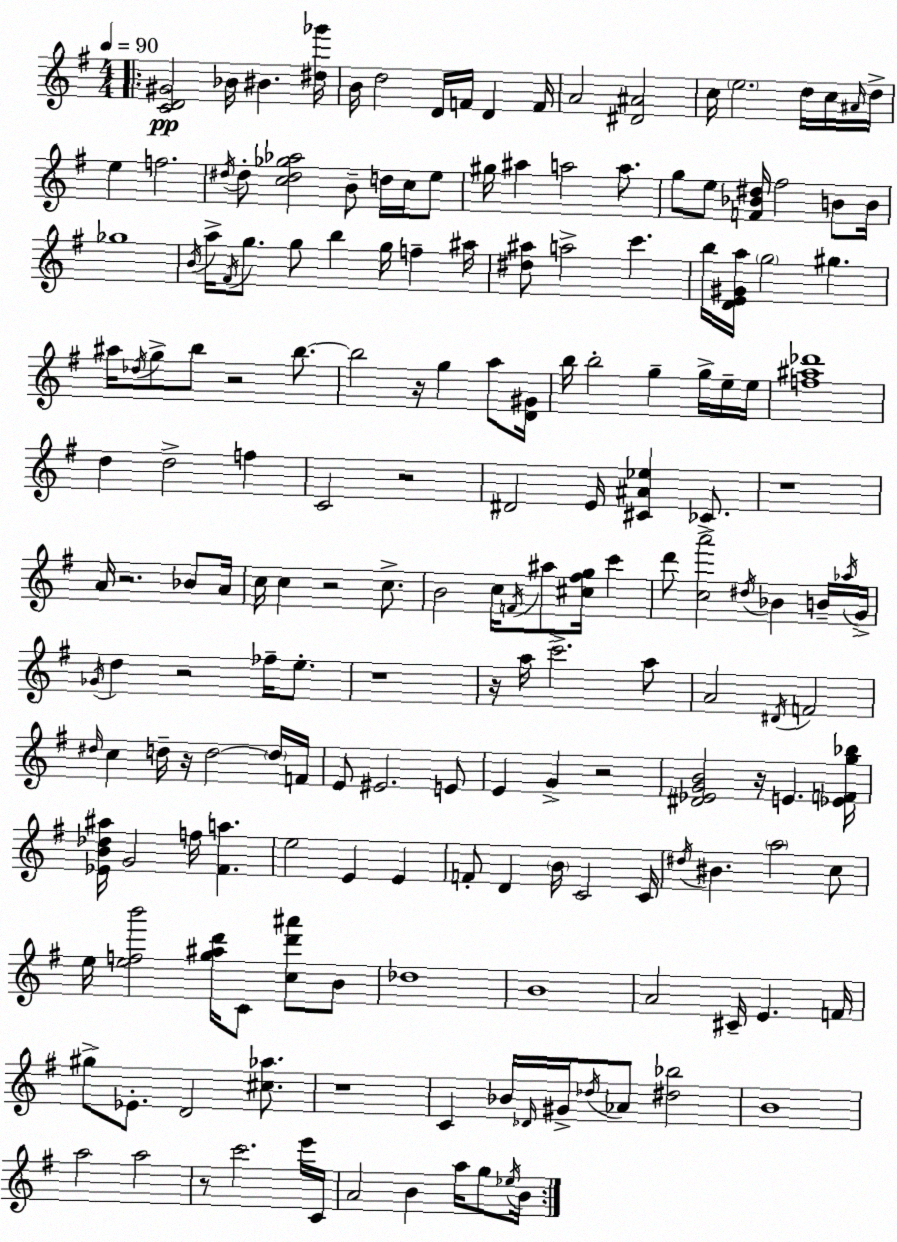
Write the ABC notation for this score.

X:1
T:
M:4/4
L:1/8
Q:1/4=90
K:G
|: !pp![CD^G]4 _B/2 ^B3 [^d_g']/2 | B/2 d4 D/2 =F/2 D2 =F/2 | A4 [^D^A]4 | c/2 e6 d/2 c/2 {^A/2} !accent!d/2 |
e2 =f6 | {/^d/2} .^d [c^d_g_a]4 !tenuto!B =d/2 c/2 e | ^g/2 ^a2 =a4 =a3/2 | g e [=F_B^d]/2 ^f4 =B =B/2 |
_g8 | {/B/2} !accent!a/2 {/F/2} g3/2 g b2 g/2 !tenuto!=f2 ^a/2 | [^d^a] !accent!=a4 c'3 | b/2 [DE^Ga]/2 =g4 ^g3 |
^a/2 {/_d/2} !accent!g b z4 b3/2- | b4 z/2 g2 a [D^G]/2 | b/2 .b4 !tenuto!g2 !accent!g/2 !tenuto!e/2 e/2 | [=f^a_d']8 |
d2 !accent!d4 =f2 | C4 z4 | ^D4 E/2 [^C^A_e]2 !accent!_C3/2 | z8 |
A/2 z6 _B A/2 | c/2 c2 z4 !accent!c3/2 | B4 c/2 {/=F/2} ^a [^c^fg]/2 =c'2 | d' [ca']4 {/^d/2} _B2 !tenuto!=B/2 {/_a/2} !accent!G/2 |
{/_G/2} d2 z4 !tenuto!_f/2 .e3/2 | z8 | z/2 a/2 !accent!c'6 a | A4 {/^D/2} =F4 |
{^d/2} c2 !tenuto!=d/2 z/2 =d4- =d/2 =F/2 | E ^E6 =E | E2 !accent!G2 z4 | [^D_EGB]4 z/2 =E3 [_E=Fg_b]/2 |
[_EB_d^a]/2 G4 =f/2 [^F=a]3 | e4 E2 E2 | .=F D2 B/2 C4 C/2 | {/^d/2} ^B3 a4 c |
e/2 [e=fb']4 [g^ad']/2 C [cd'^a'] B | _d8 | B8 | A4 !tenuto!^C/2 E3 =F/2 |
!accent!^g ._E3/2 D4 [^c_a]3/2 | z8 | C2 _B/2 {_D/2} !accent!^G/2 {/_d/2} _A [^d_b]4 | B8 |
a4 a4 | z c'6 e'/2 C/2 | A4 B2 a/2 g {/_e/2} B/2 :|